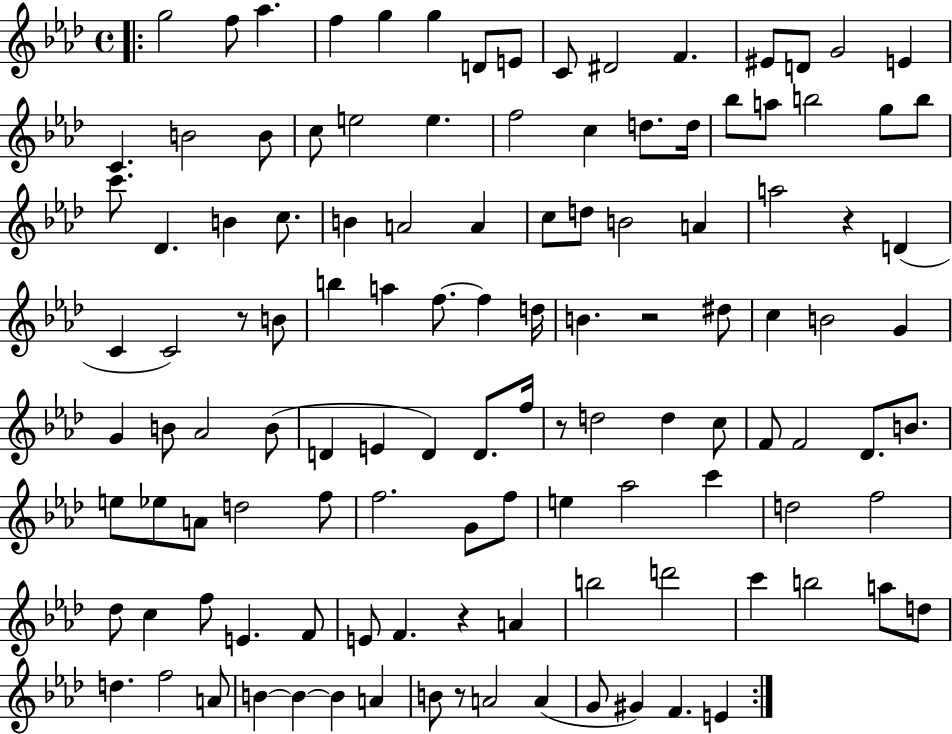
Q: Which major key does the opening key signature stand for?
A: Ab major